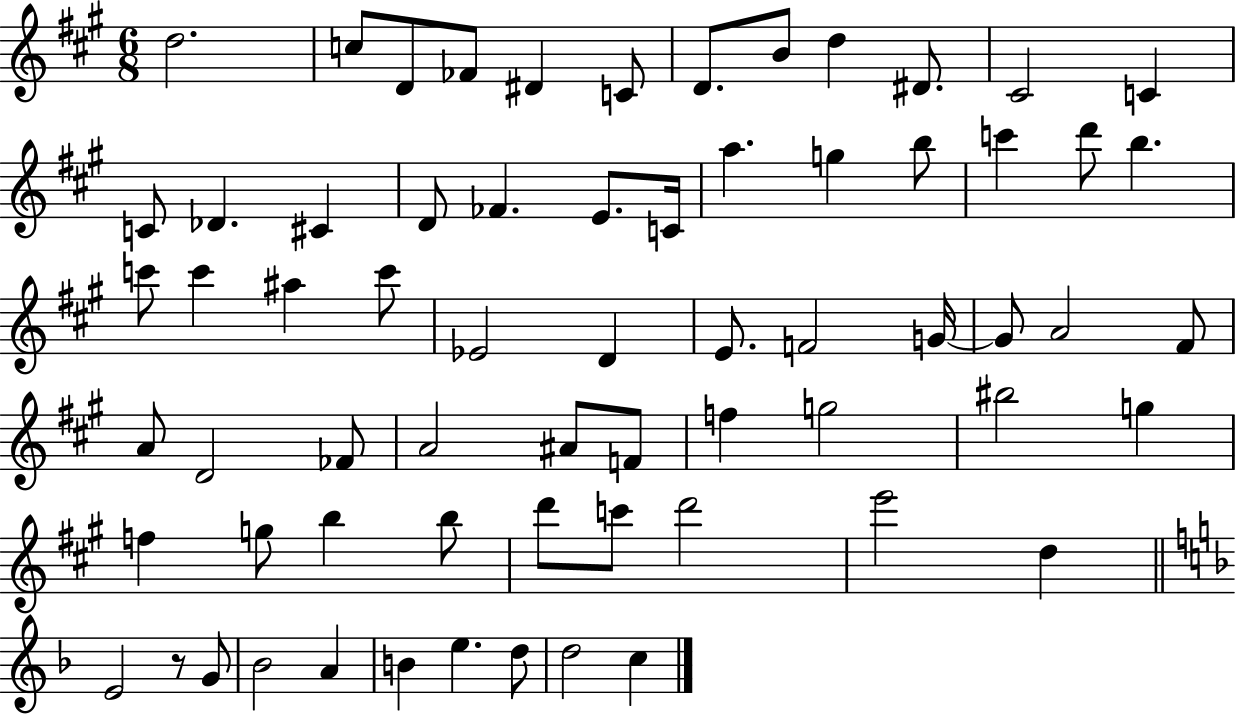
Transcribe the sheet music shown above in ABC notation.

X:1
T:
M:6/8
L:1/8
K:A
d6 | =c D _F ^D2 =C | D3/2 B d2 ^D3/2 | C4 =C2 |
=C _D3 ^C2 | D _F3 E3/2 =C/2 | a3 =g2 b | =c'2 d' b3 |
=c' =c'2 ^a2 =c' | _E4 D2 | E3/2 =F4 =G/2- | =G A4 F |
A D4 _F | A4 ^A =F | =f2 =g4 | ^b4 =g2 |
=f2 =g b2 b | d' =c' d'4 | e'4 d2 ||
K:Dm
E4 z G | B4 A2 | =B2 e3 d | d4 c2 |]